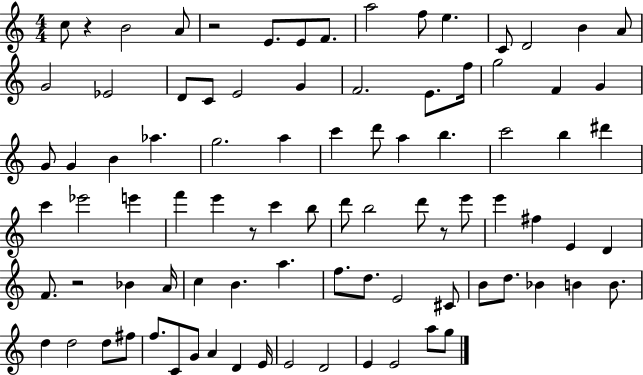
X:1
T:
M:4/4
L:1/8
K:C
c z2 B4 A | z4 E3/2 E F3/2 | a4 f e3 | C D4 B2 A |
G4 _E4 | D C E4 G2 | F6 E3/2 f/2 | g4 F2 G2 |
G G2 B2 _a3 | g6 a2 | c'2 d' a2 b3 | c'4 b2 ^d'2 |
c'2 _e'4 =e'2 | f'2 e'2 z c'2 b | d' b4 d' z e' | e'2 ^f2 E2 D2 |
F3/2 z4 _B2 A/2 | c2 B3 a3 | f3/2 d3/2 E4 ^C | B d3/2 _B2 =B2 =B3/2 |
d2 d4 d ^f | f3/2 C G A2 D2 E/2 | E4 D4 | E2 E4 a g |]